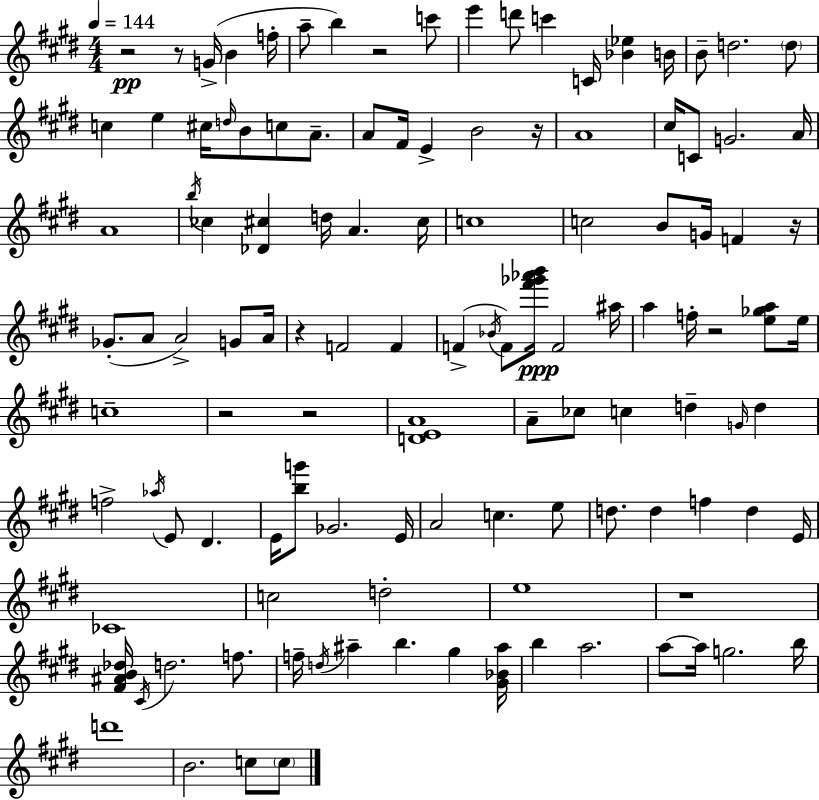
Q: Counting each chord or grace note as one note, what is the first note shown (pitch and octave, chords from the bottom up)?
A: G4